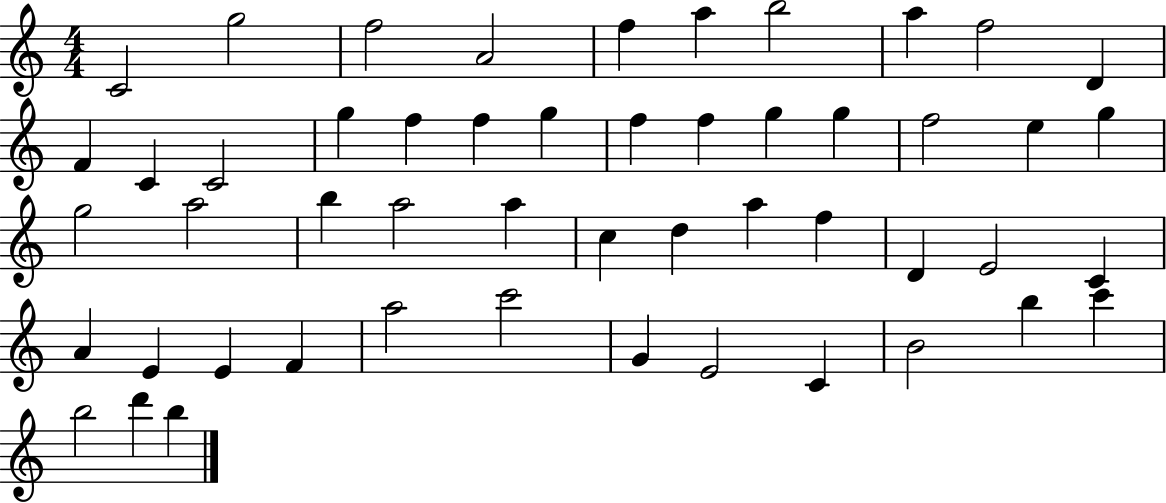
X:1
T:
M:4/4
L:1/8
K:C
C4 g4 | f4 A4 | f2 a2 b4 | a2 f4 D2 |
F2 C2 C4 | g2 f2 f2 g2 | f2 f2 g2 g2 | f4 e2 g2 |
g4 a4 | b2 a4 a2 | c2 d2 a2 f2 | D2 E4 C2 |
A2 E2 E2 F2 | a4 c'4 | G2 E4 C2 | B4 b2 c'2 |
b4 d'2 b2 |]